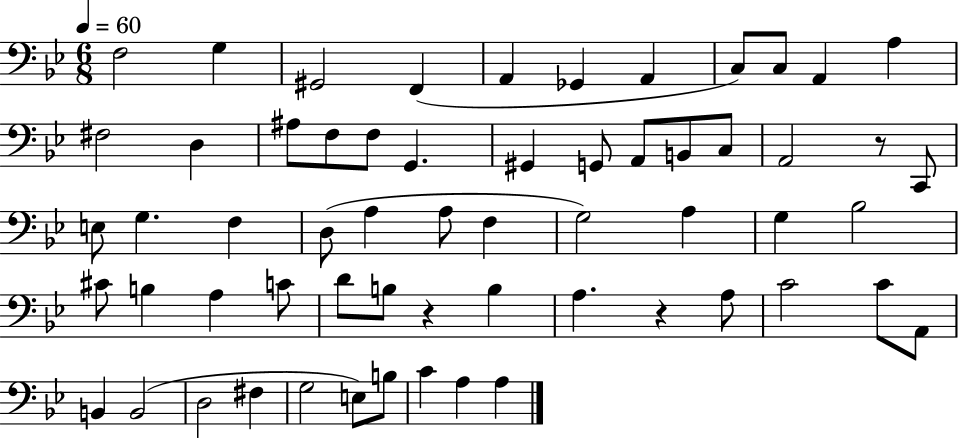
{
  \clef bass
  \numericTimeSignature
  \time 6/8
  \key bes \major
  \tempo 4 = 60
  f2 g4 | gis,2 f,4( | a,4 ges,4 a,4 | c8) c8 a,4 a4 | \break fis2 d4 | ais8 f8 f8 g,4. | gis,4 g,8 a,8 b,8 c8 | a,2 r8 c,8 | \break e8 g4. f4 | d8( a4 a8 f4 | g2) a4 | g4 bes2 | \break cis'8 b4 a4 c'8 | d'8 b8 r4 b4 | a4. r4 a8 | c'2 c'8 a,8 | \break b,4 b,2( | d2 fis4 | g2 e8) b8 | c'4 a4 a4 | \break \bar "|."
}